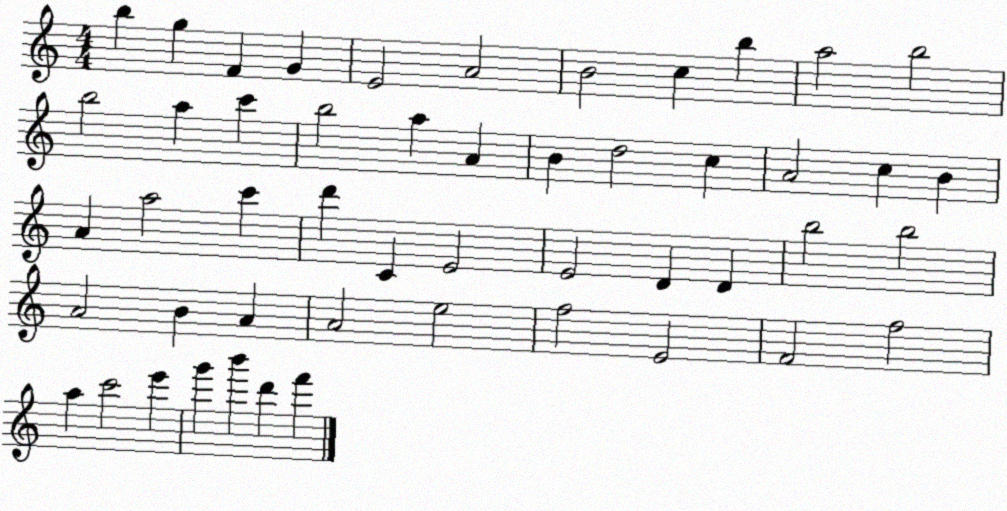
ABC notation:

X:1
T:
M:4/4
L:1/8
K:C
b2 g2 F2 G2 | E4 A4 | B4 c2 b2 | a4 b4 |
b4 a2 c'2 | b4 a2 A2 | B2 d4 c2 | A4 c2 B2 |
A2 a4 c'2 | d'2 C2 E4 | E4 D2 D2 | b4 b4 |
A4 B2 A2 | A4 e4 | f4 E4 | F4 f4 |
a2 c'4 e'2 | g'2 b'2 d'2 f'2 |]